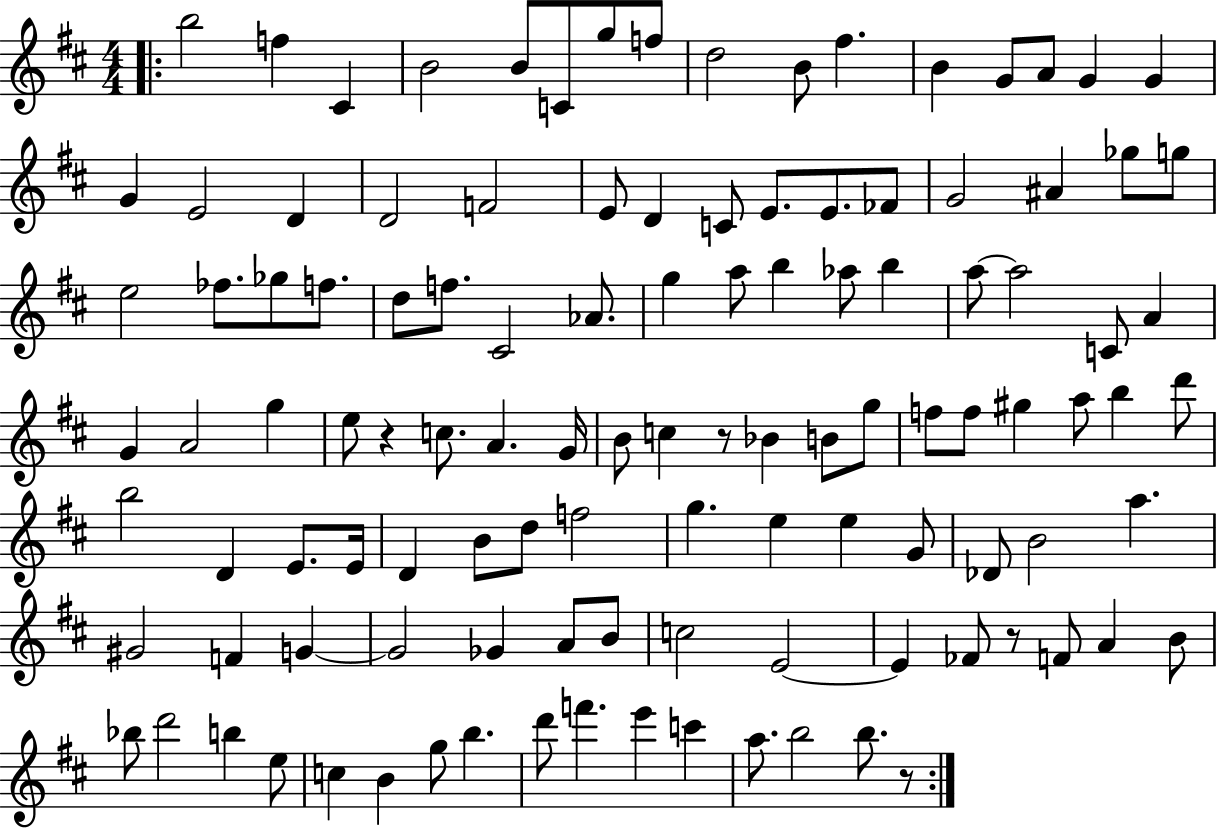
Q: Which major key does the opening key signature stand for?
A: D major